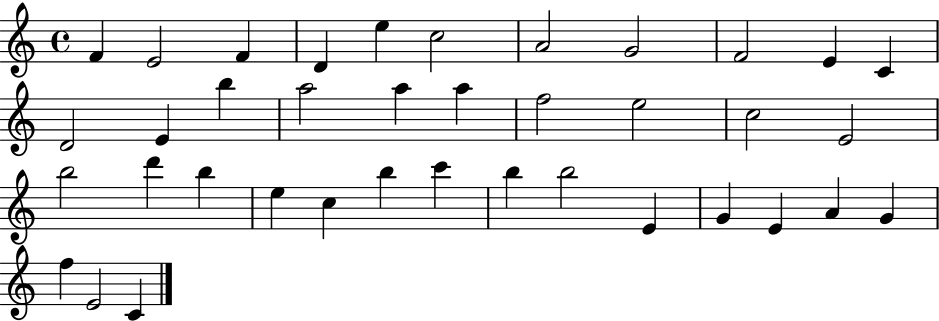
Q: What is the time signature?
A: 4/4